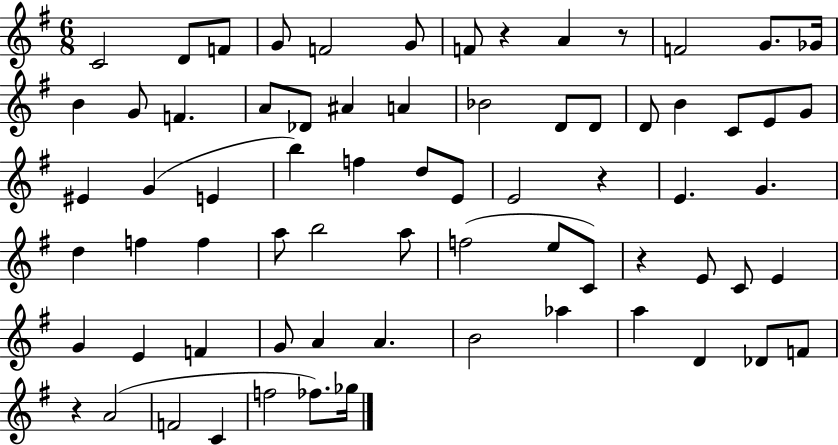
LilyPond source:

{
  \clef treble
  \numericTimeSignature
  \time 6/8
  \key g \major
  c'2 d'8 f'8 | g'8 f'2 g'8 | f'8 r4 a'4 r8 | f'2 g'8. ges'16 | \break b'4 g'8 f'4. | a'8 des'8 ais'4 a'4 | bes'2 d'8 d'8 | d'8 b'4 c'8 e'8 g'8 | \break eis'4 g'4( e'4 | b''4) f''4 d''8 e'8 | e'2 r4 | e'4. g'4. | \break d''4 f''4 f''4 | a''8 b''2 a''8 | f''2( e''8 c'8) | r4 e'8 c'8 e'4 | \break g'4 e'4 f'4 | g'8 a'4 a'4. | b'2 aes''4 | a''4 d'4 des'8 f'8 | \break r4 a'2( | f'2 c'4 | f''2 fes''8.) ges''16 | \bar "|."
}